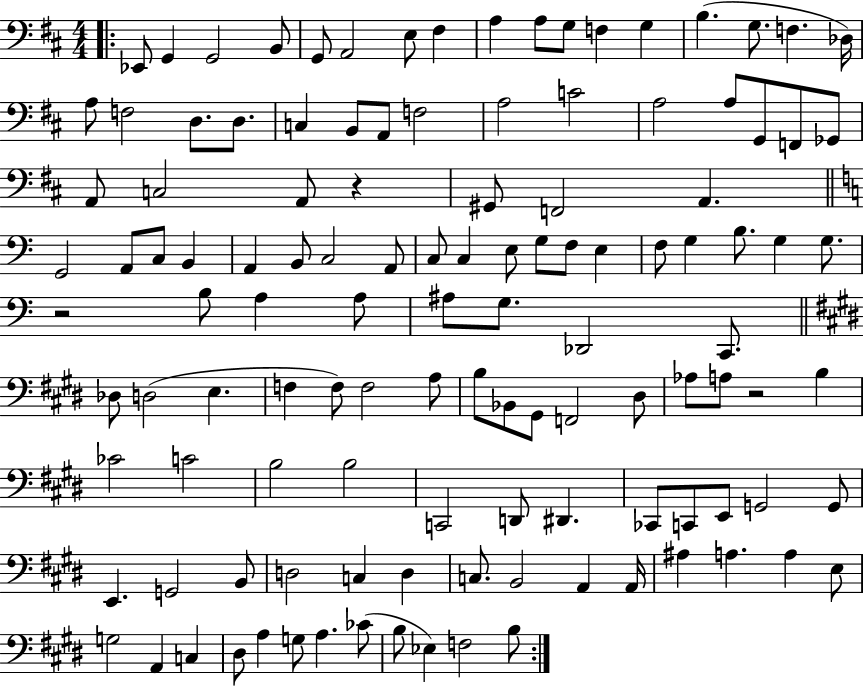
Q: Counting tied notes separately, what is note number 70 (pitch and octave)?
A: F3